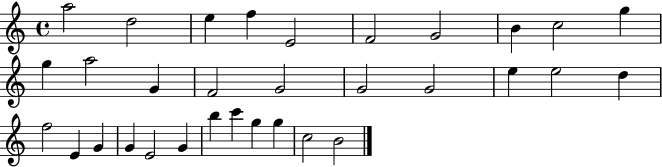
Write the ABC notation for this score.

X:1
T:
M:C
L:1/8
K:C
a4 d4 | e2 f2 E4 | F4 G4 | B2 c4 g2 |
g2 a4 G2 | F4 G4 | G4 G4 | e2 e4 d2 |
f4 E2 G2 | G2 E4 G2 | b2 c'2 g2 g2 | c4 B4 |]